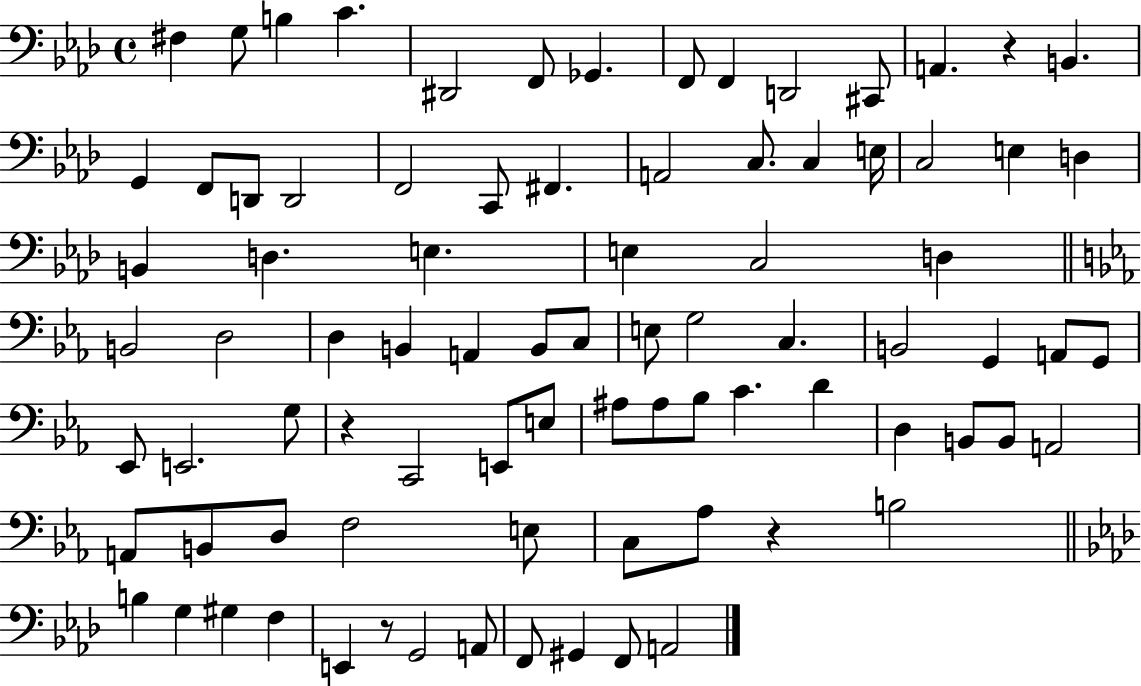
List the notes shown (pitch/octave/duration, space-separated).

F#3/q G3/e B3/q C4/q. D#2/h F2/e Gb2/q. F2/e F2/q D2/h C#2/e A2/q. R/q B2/q. G2/q F2/e D2/e D2/h F2/h C2/e F#2/q. A2/h C3/e. C3/q E3/s C3/h E3/q D3/q B2/q D3/q. E3/q. E3/q C3/h D3/q B2/h D3/h D3/q B2/q A2/q B2/e C3/e E3/e G3/h C3/q. B2/h G2/q A2/e G2/e Eb2/e E2/h. G3/e R/q C2/h E2/e E3/e A#3/e A#3/e Bb3/e C4/q. D4/q D3/q B2/e B2/e A2/h A2/e B2/e D3/e F3/h E3/e C3/e Ab3/e R/q B3/h B3/q G3/q G#3/q F3/q E2/q R/e G2/h A2/e F2/e G#2/q F2/e A2/h